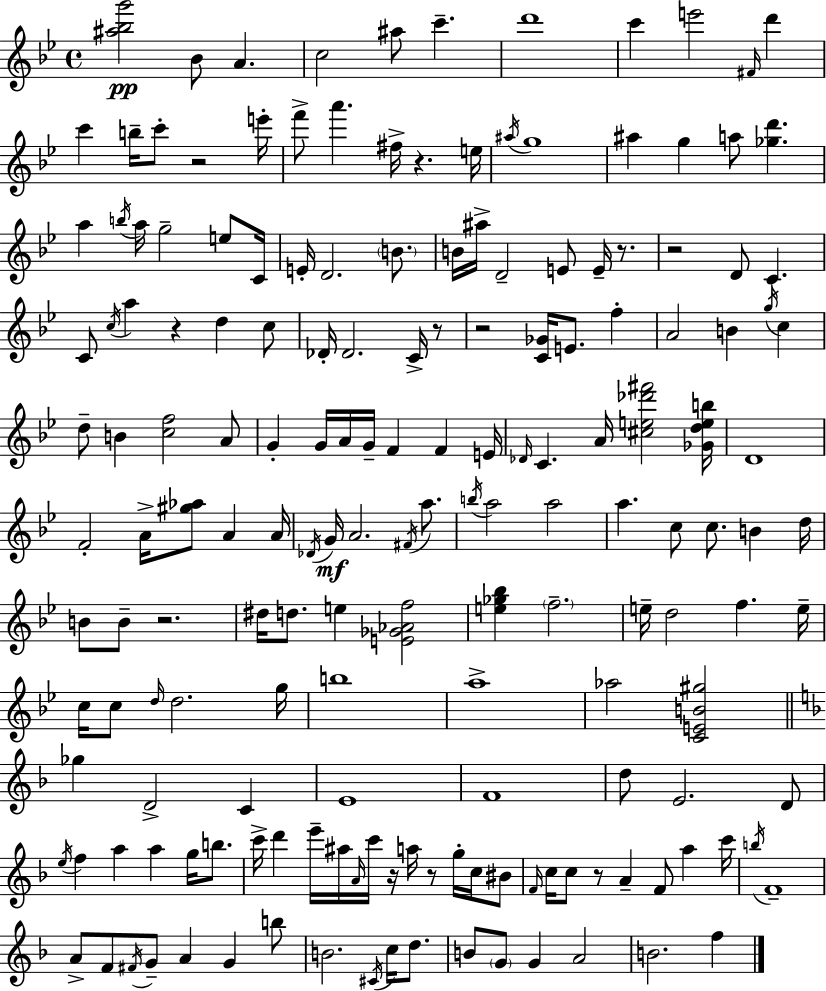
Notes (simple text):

[A#5,Bb5,G6]/h Bb4/e A4/q. C5/h A#5/e C6/q. D6/w C6/q E6/h {F#4/s} D6/q C6/q B5/s C6/e R/h E6/s F6/e A6/q. F#5/s R/q. E5/s {A#5/s} G5/w A#5/q G5/q A5/e [Gb5,D6]/q. A5/q {B5/s} A5/s G5/h E5/e C4/s E4/s D4/h. B4/e. B4/s A#5/s D4/h E4/e E4/s R/e. R/h D4/e C4/q. C4/e {C5/s} A5/q R/q D5/q C5/e Db4/s Db4/h. C4/s R/e R/h [C4,Gb4]/s E4/e. F5/q A4/h B4/q {G5/s} C5/q D5/e B4/q [C5,F5]/h A4/e G4/q G4/s A4/s G4/s F4/q F4/q E4/s {Db4/s} C4/q. A4/s [C#5,E5,Db6,F#6]/h [Gb4,D5,E5,B5]/s D4/w F4/h A4/s [G#5,Ab5]/e A4/q A4/s {Db4/s} G4/s A4/h. {F#4/s} A5/e. {B5/s} A5/h A5/h A5/q. C5/e C5/e. B4/q D5/s B4/e B4/e R/h. D#5/s D5/e. E5/q [E4,Gb4,Ab4,F5]/h [E5,Gb5,Bb5]/q F5/h. E5/s D5/h F5/q. E5/s C5/s C5/e {D5/s} D5/h. G5/s B5/w A5/w Ab5/h [C4,E4,B4,G#5]/h Gb5/q D4/h C4/q E4/w F4/w D5/e E4/h. D4/e {E5/s} F5/q A5/q A5/q G5/s B5/e. C6/s D6/q E6/s A#5/s {A4/s} C6/s R/s A5/s R/e G5/s C5/s B#4/e {F4/s} C5/s C5/e R/e A4/q F4/e A5/q C6/s {B5/s} F4/w A4/e F4/e {F#4/s} G4/e A4/q G4/q B5/e B4/h. {C#4/s} C5/s D5/e. B4/e G4/e G4/q A4/h B4/h. F5/q